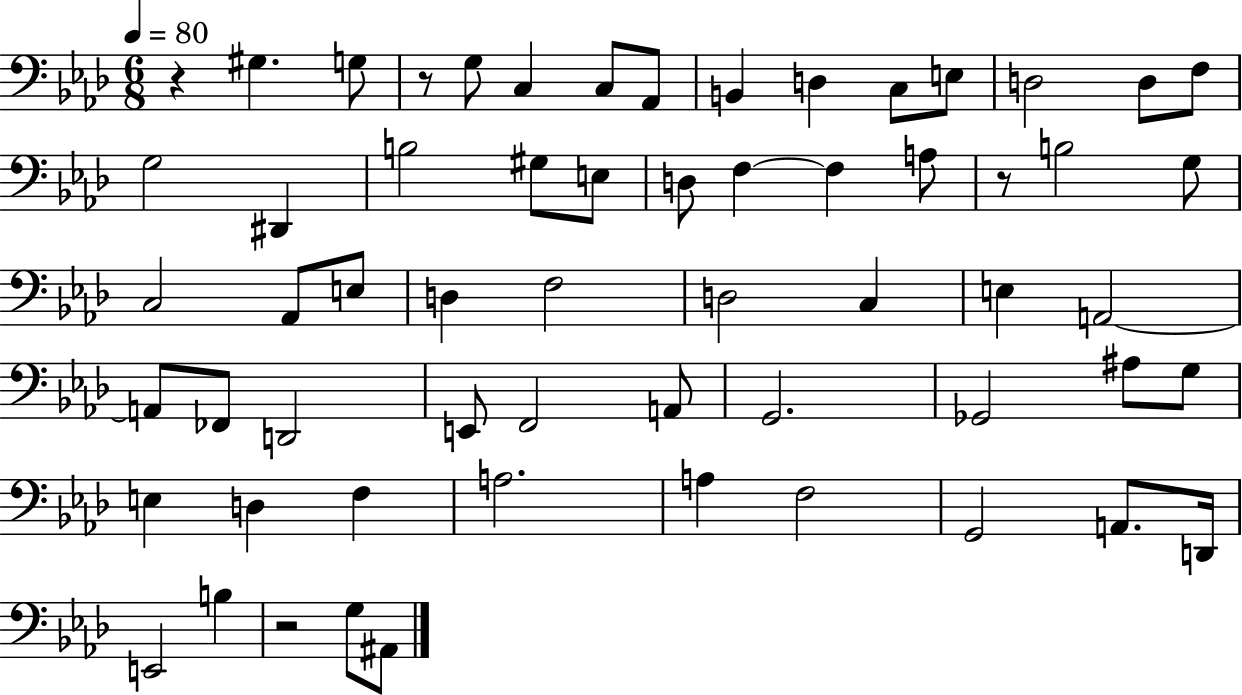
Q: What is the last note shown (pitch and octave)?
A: A#2